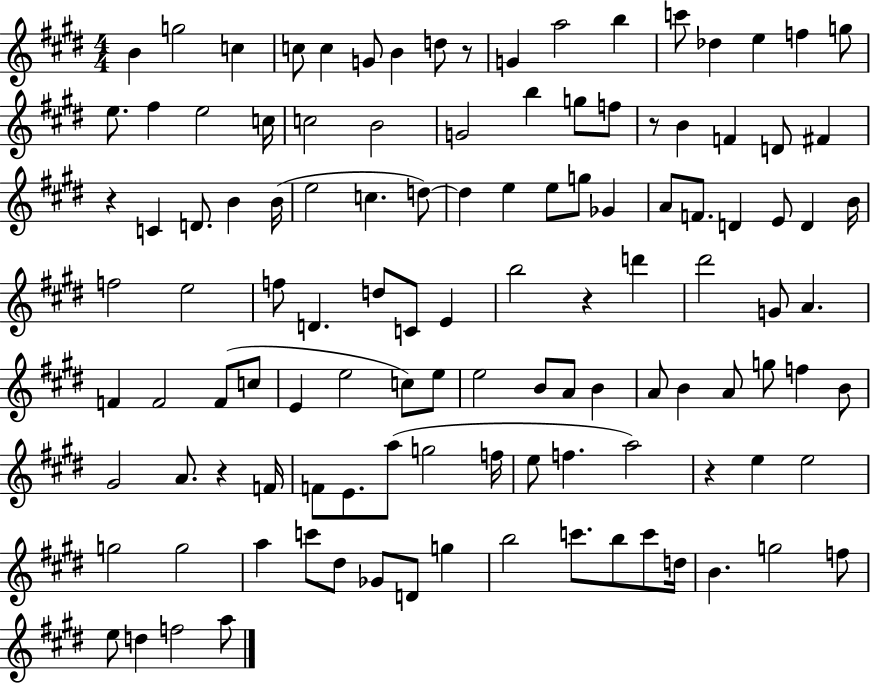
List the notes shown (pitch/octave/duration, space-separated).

B4/q G5/h C5/q C5/e C5/q G4/e B4/q D5/e R/e G4/q A5/h B5/q C6/e Db5/q E5/q F5/q G5/e E5/e. F#5/q E5/h C5/s C5/h B4/h G4/h B5/q G5/e F5/e R/e B4/q F4/q D4/e F#4/q R/q C4/q D4/e. B4/q B4/s E5/h C5/q. D5/e D5/q E5/q E5/e G5/e Gb4/q A4/e F4/e. D4/q E4/e D4/q B4/s F5/h E5/h F5/e D4/q. D5/e C4/e E4/q B5/h R/q D6/q D#6/h G4/e A4/q. F4/q F4/h F4/e C5/e E4/q E5/h C5/e E5/e E5/h B4/e A4/e B4/q A4/e B4/q A4/e G5/e F5/q B4/e G#4/h A4/e. R/q F4/s F4/e E4/e. A5/e G5/h F5/s E5/e F5/q. A5/h R/q E5/q E5/h G5/h G5/h A5/q C6/e D#5/e Gb4/e D4/e G5/q B5/h C6/e. B5/e C6/e D5/s B4/q. G5/h F5/e E5/e D5/q F5/h A5/e